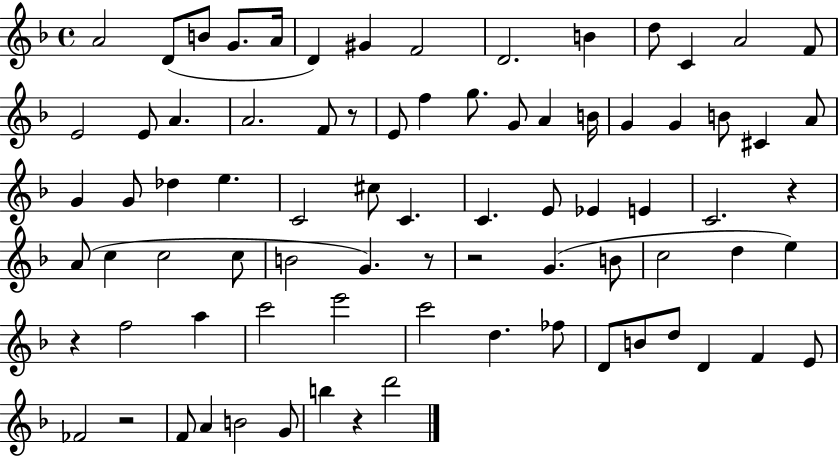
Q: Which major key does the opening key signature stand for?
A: F major